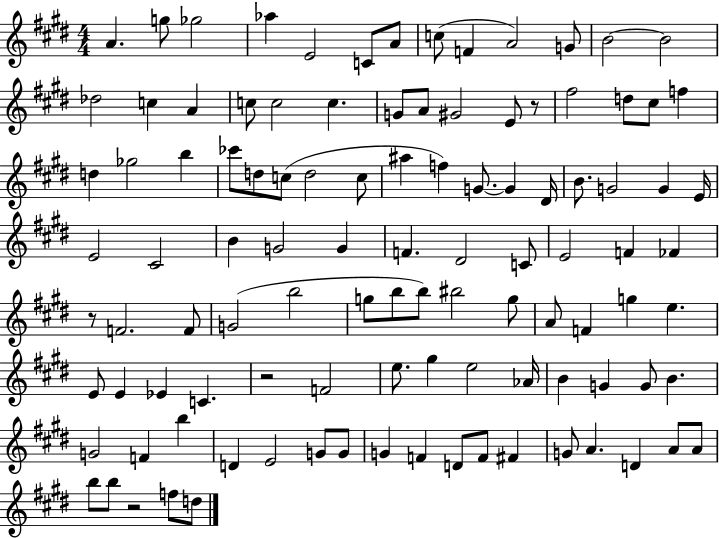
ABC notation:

X:1
T:
M:4/4
L:1/8
K:E
A3 =g _g4 | _a2 E4 =C =A | (=c =F2 A4) =G | B4- B4 |
_d4 =c2 A2 | =c =c4 =c3 | =G A ^G4 E z | f4 =d c =f2 |
=d2 _g4 b2 | _c' =d (=c =d4 =c | ^a2 =f2) =G3/2- =G2 D/2 | B3/2 =G4 =G2 E/2 |
E4 C4 | B2 =G4 =G2 | =F3 D4 =C | E4 =F2 _F2 |
z =F6 =F | (=G4 b4 | =g b b) ^b4 =g | A =F2 =g2 e3 |
E E2 _E2 =C3 | z4 =F4 | e3/2 g2 e4 _A/2 | B2 =G2 =G B3 |
=G4 =F2 b2 | =D2 E4 =G =G | =G2 =F2 =D =F ^F2 | =G A3 =D2 A A |
b b z4 =f =d |]